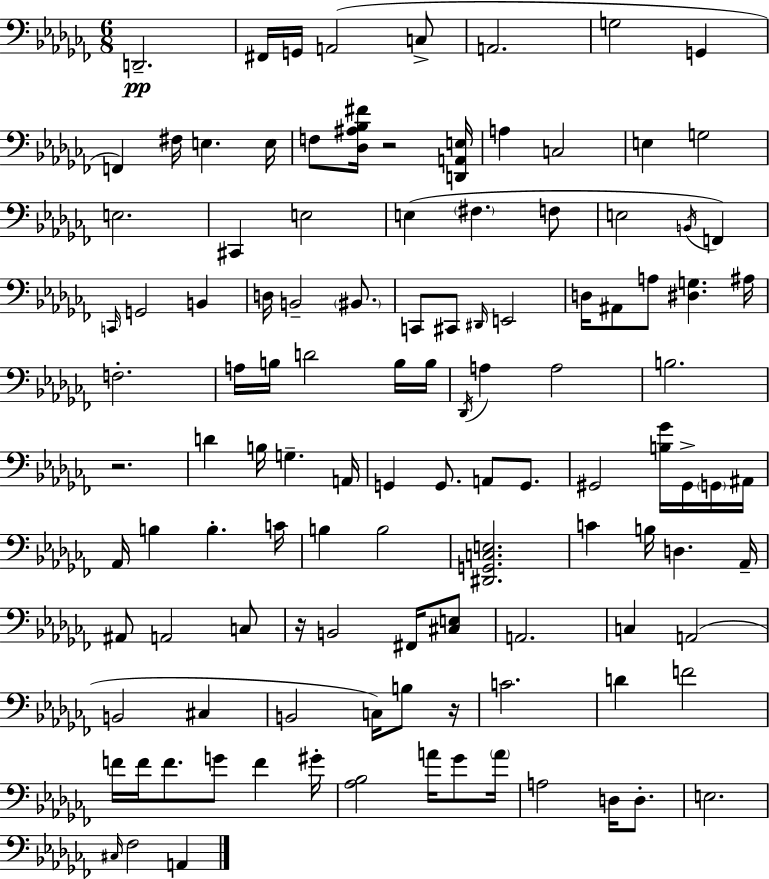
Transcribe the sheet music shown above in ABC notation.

X:1
T:
M:6/8
L:1/8
K:Abm clef=bass
!pp!!tenuto!=D,,6 | ^F,,/2 =G,,/2 (=A,,4 !accent!=C, | =A,,6 | =G,4 =G,,2 |
=F,,2) ^F,/2 =E,3 =E,/2 | =F, [D,^A,B,^F]/2 z4 [=D,,=A,,=E,]/2 | =A,2 =C,4 | =E,2 =G,4 |
=E,6 | ^C,,2 =E,4 | (=E,2 ^F,3 =F, | =E,4 {/=B,,/2} =F,,2) |
{=C,,/2} =G,,4 =B,,2 | =D,/2 !tenuto!=B,,4 ^B,,3/2 | =C,, ^C,, {^D,,/2} =E,,4 | =D,/2 ^A,, =A, [^D,=G,]3 ^A,/2 |
.=F,6 | =A,/2 =B,/2 =D4 =B,/2 =B,/2 | {/D,,/2} =A,2 =A,4 | =B,6 |
z6 | =D2 =B,/2 !tenuto!=G,3 =A,,/2 | =G,,2 =G,,3/2 =A,, =G,,3/2 | ^G,,4 [=B,_G]/2 !accent!^G,,/2 =G,,/2 ^A,,/2 |
A,,/2 =B,2 .=B,3 =C/2 | =B,2 =B,4 | [^D,,=G,,=C,=E,]6 | =C2 =B,/2 =D,3 !tenuto!A,,/2 |
^A,, =A,,4 =C, | z/2 =B,,4 ^F,,/2 [^C,=E,] | =A,,6 | =C,2 (=A,,4 |
=B,,4 ^C,2 | =B,,4 =C,/2) =B, z/2 | =C6 | =D2 =F4 |
=F/2 =F/2 =F3/2 =G =F2 .^G/2 | [A,B,]4 =A/2 G =A/2 | =A,4 =D,/2 .=D,3/2 | =E,6 |
{^C,/2} F,4 =A,,2 |]